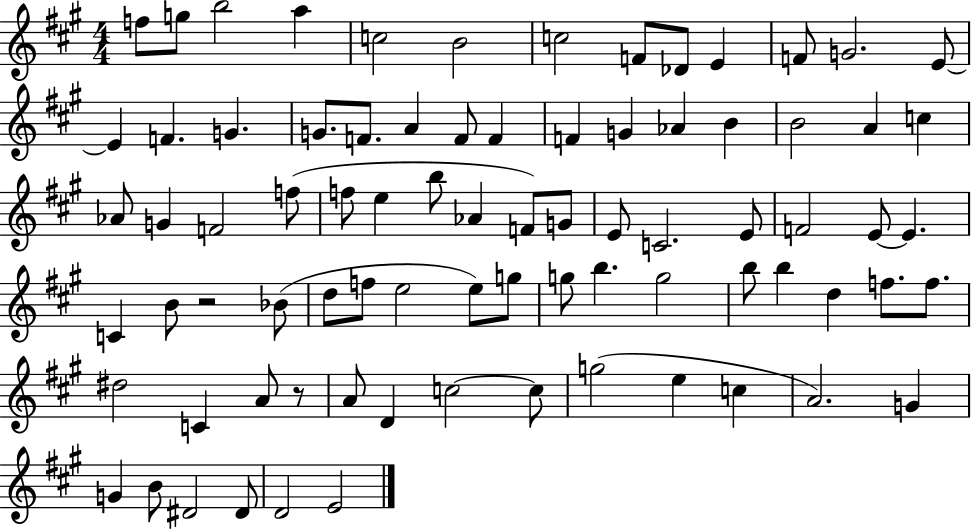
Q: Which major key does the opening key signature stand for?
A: A major